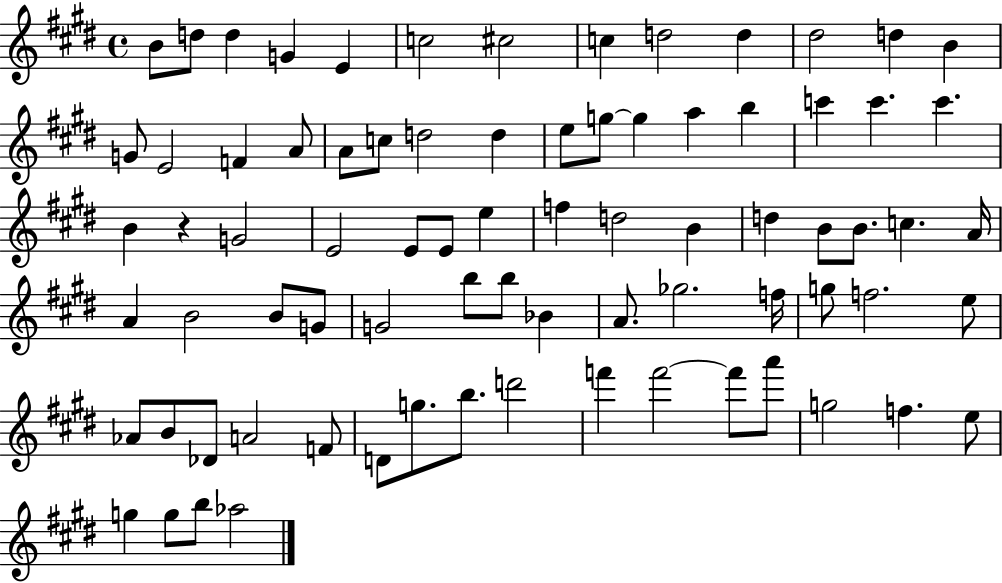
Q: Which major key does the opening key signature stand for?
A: E major